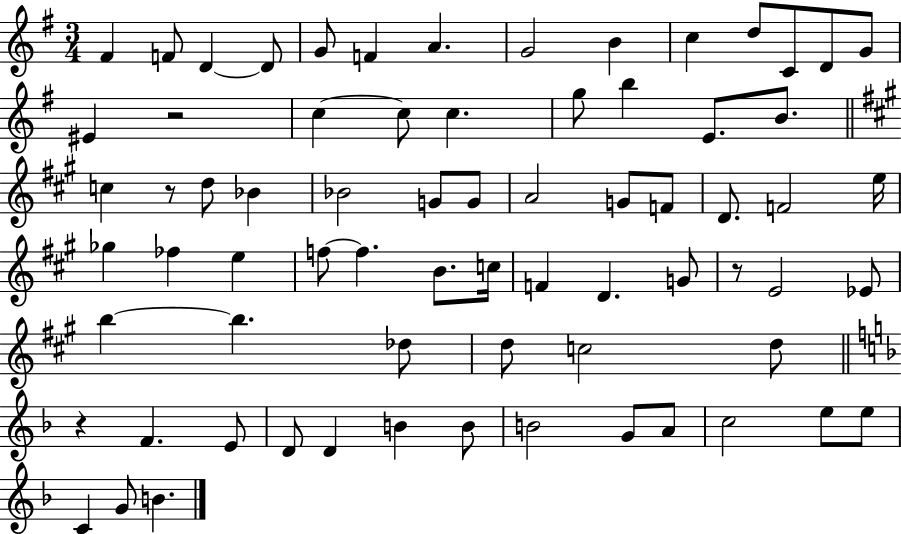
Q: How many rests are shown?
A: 4